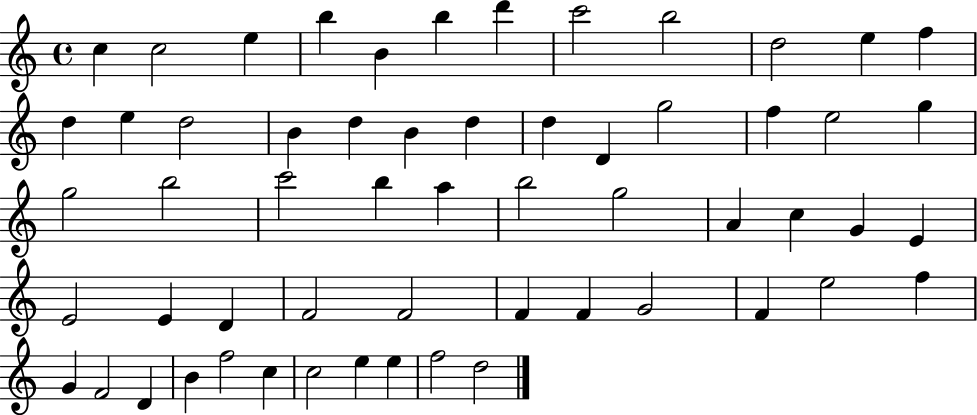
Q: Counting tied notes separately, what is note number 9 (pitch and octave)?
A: B5